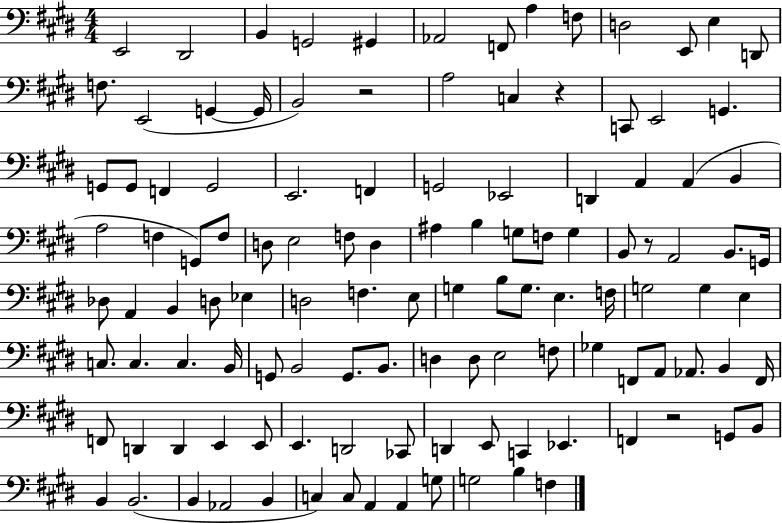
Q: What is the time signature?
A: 4/4